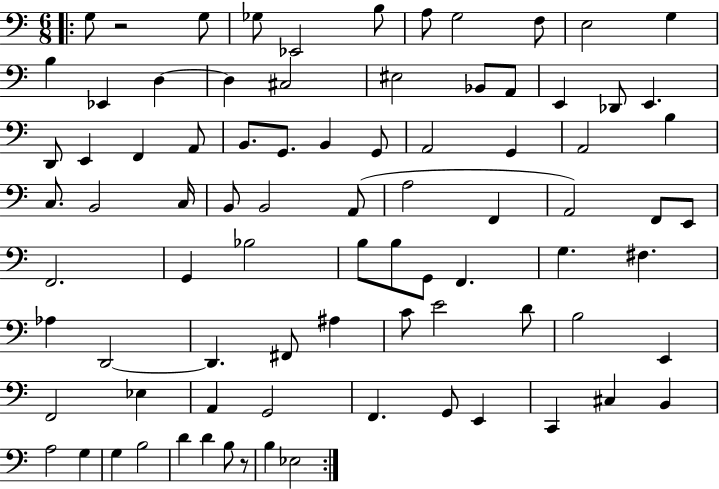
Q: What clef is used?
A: bass